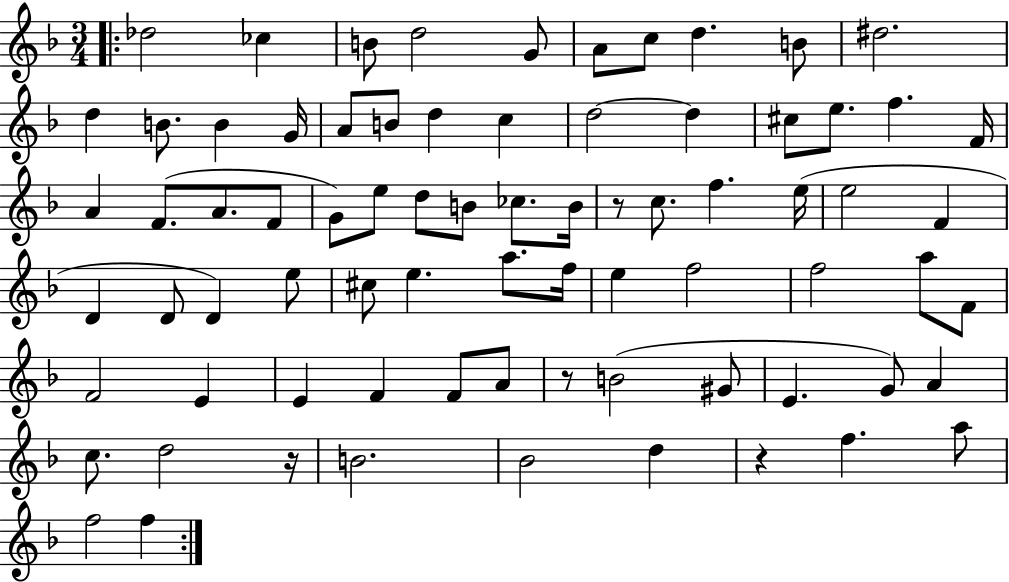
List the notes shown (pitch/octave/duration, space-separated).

Db5/h Cb5/q B4/e D5/h G4/e A4/e C5/e D5/q. B4/e D#5/h. D5/q B4/e. B4/q G4/s A4/e B4/e D5/q C5/q D5/h D5/q C#5/e E5/e. F5/q. F4/s A4/q F4/e. A4/e. F4/e G4/e E5/e D5/e B4/e Cb5/e. B4/s R/e C5/e. F5/q. E5/s E5/h F4/q D4/q D4/e D4/q E5/e C#5/e E5/q. A5/e. F5/s E5/q F5/h F5/h A5/e F4/e F4/h E4/q E4/q F4/q F4/e A4/e R/e B4/h G#4/e E4/q. G4/e A4/q C5/e. D5/h R/s B4/h. Bb4/h D5/q R/q F5/q. A5/e F5/h F5/q